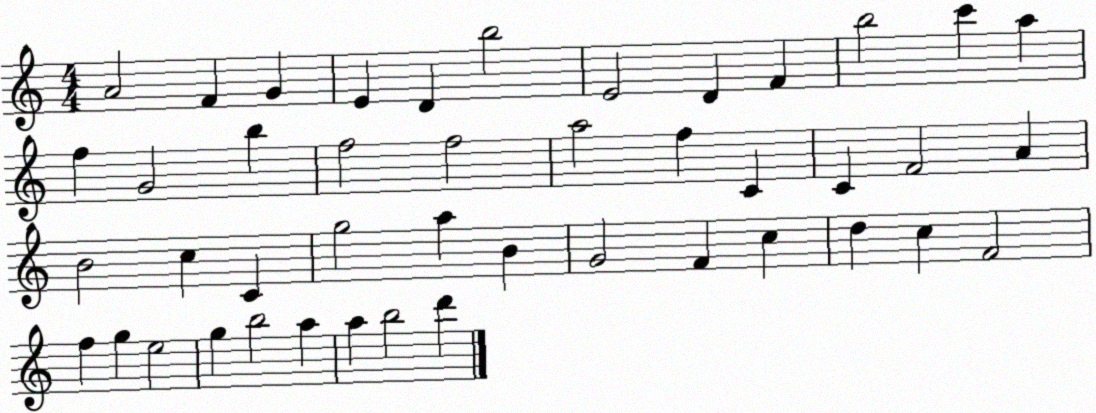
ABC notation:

X:1
T:
M:4/4
L:1/8
K:C
A4 F2 G2 | E2 D2 b4 | E4 D2 F2 | b4 c'2 a2 |
f2 G4 b2 | f4 f4 | a4 f2 C2 | C2 F4 A2 |
B4 c2 C2 | g4 a2 B2 | G4 F2 c2 | d2 c2 F4 |
f2 g2 e4 | g2 b4 a2 | a2 b4 d'2 |]